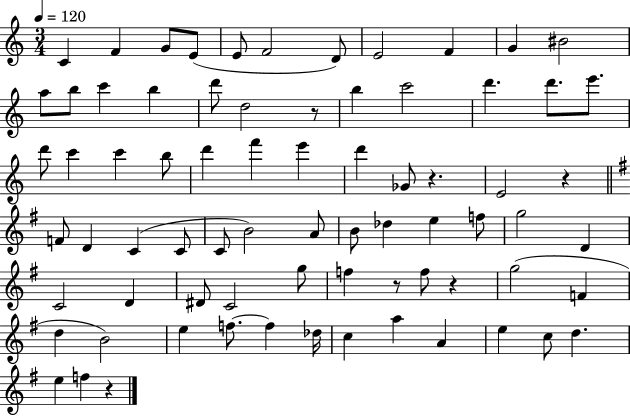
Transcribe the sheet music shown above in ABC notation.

X:1
T:
M:3/4
L:1/8
Q:1/4=120
K:C
C2 F2 G (E | E F4 D) | E4 F2 | G2 ^B4 |
a b c'2 b2 | d' d4 z | b2 c'4 | d'3 d'3/2 e'3/2 |
d' c'2 c'2 b | d'2 f'2 e'2 | d'2 _G z3 | E4 z2 ||
K:Em
=F D2 (C2 C | C B4) A | B _d2 e2 =f | g4 D2 |
C4 D2 | ^D C4 g | =f2 z =f z2 | (g4 =F2 |
d2 B4) | e2 =f3/2- =f2 _d/2 | c2 a2 A2 | e2 c d3 |
e2 =f2 z2 |]